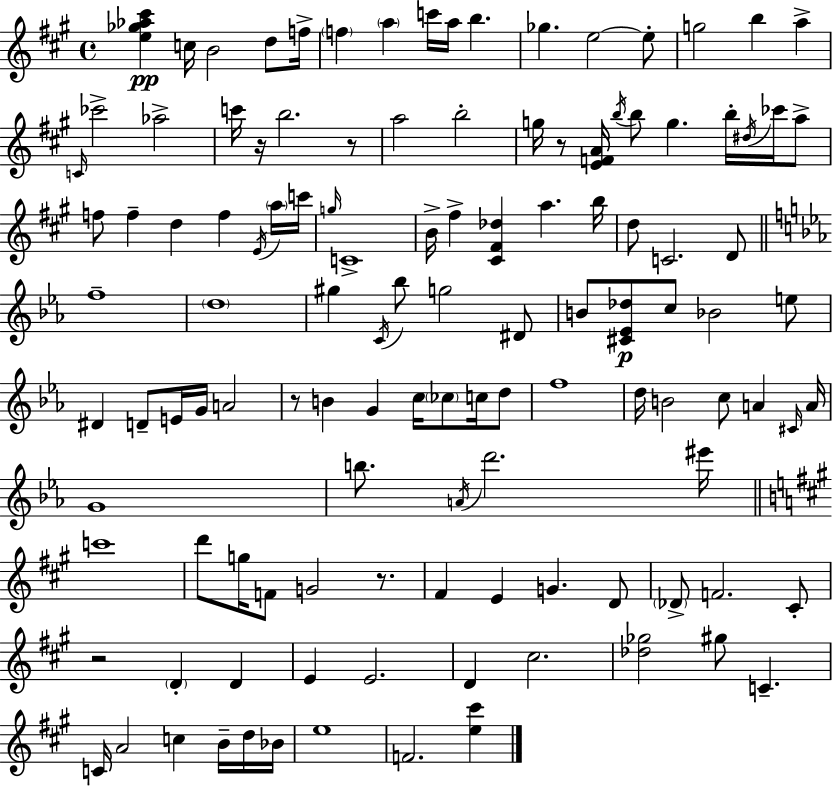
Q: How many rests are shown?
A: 6